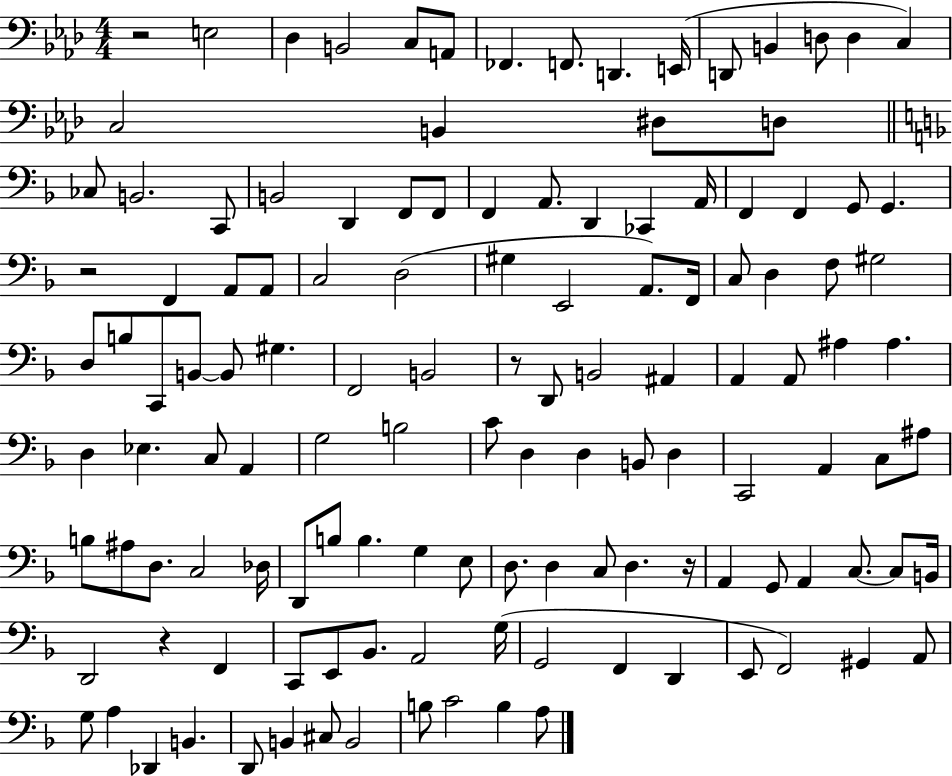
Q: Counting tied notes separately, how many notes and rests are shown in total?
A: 128